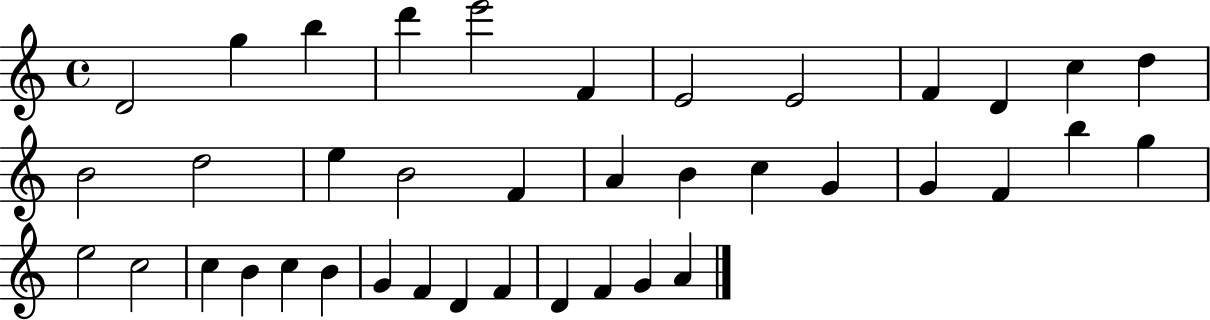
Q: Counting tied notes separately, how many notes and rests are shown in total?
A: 39